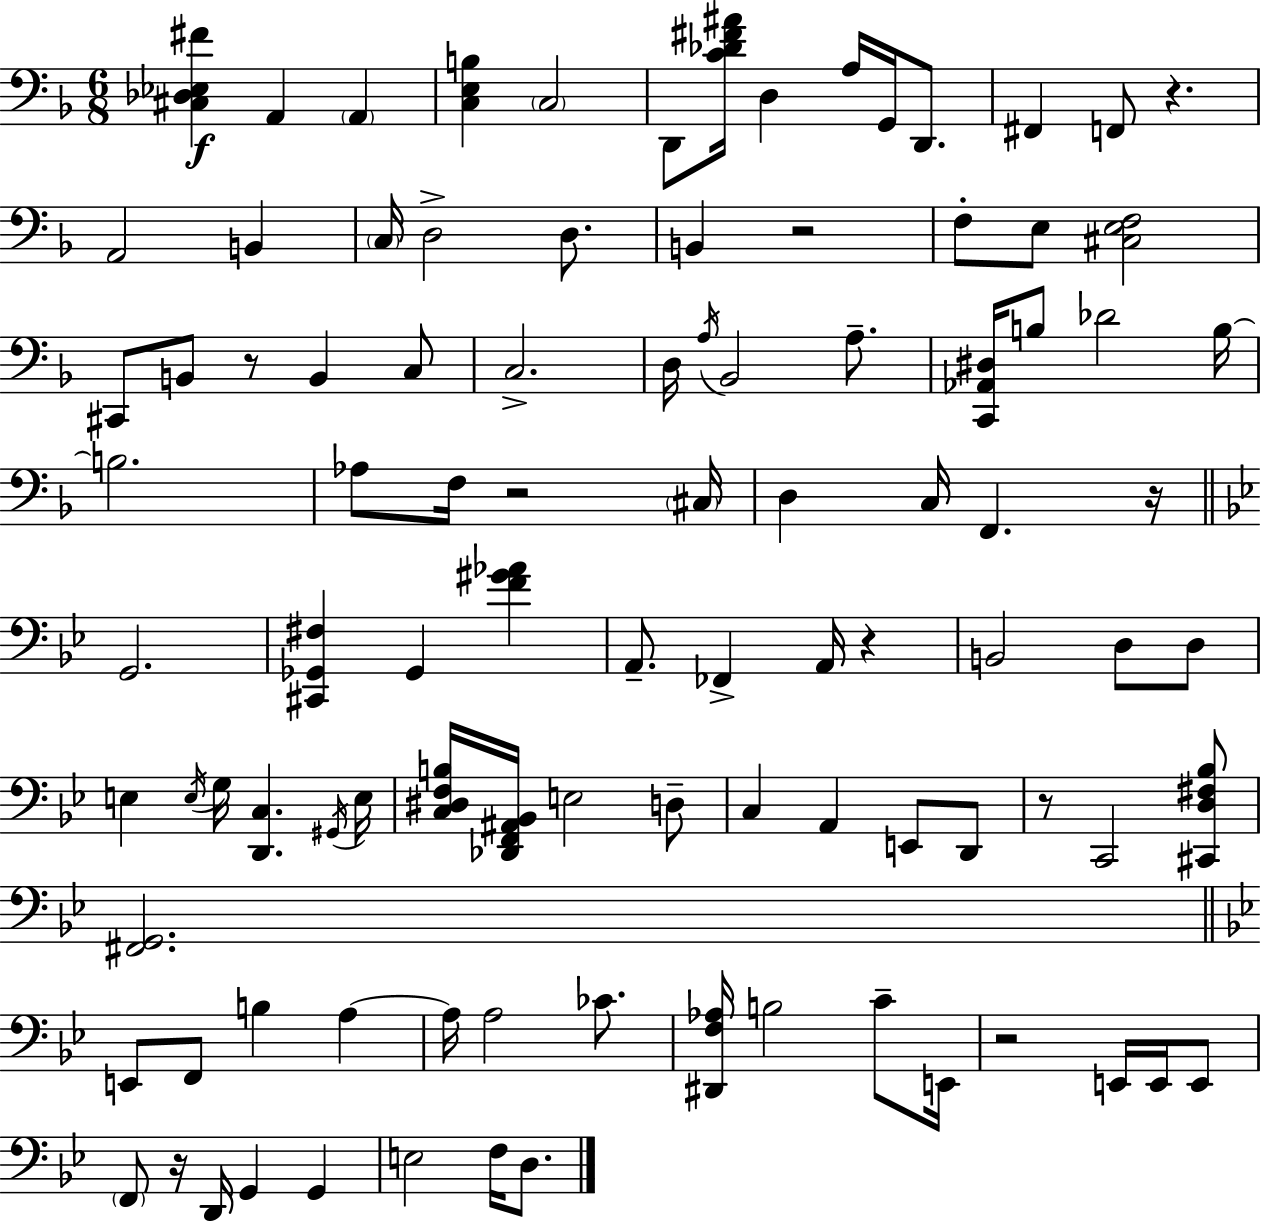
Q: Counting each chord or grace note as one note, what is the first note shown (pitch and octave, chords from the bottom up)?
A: [C#3,Db3,Eb3,F#4]